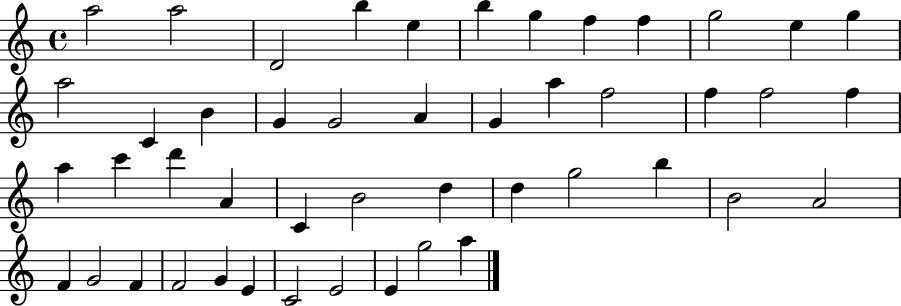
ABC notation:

X:1
T:
M:C
L:1/8
K:C
a4 a4 | D4 b2 e2 | b2 g2 f2 f2 | g4 e2 g2 |
a4 C2 B2 | G2 G4 A2 | G2 a2 f4 | f2 f4 f2 |
a2 c'2 d'2 A2 | C2 B4 d2 | d2 g4 b2 | B4 A4 |
F2 G4 F2 | F4 G2 E2 | C4 E4 | E2 g4 a2 |]